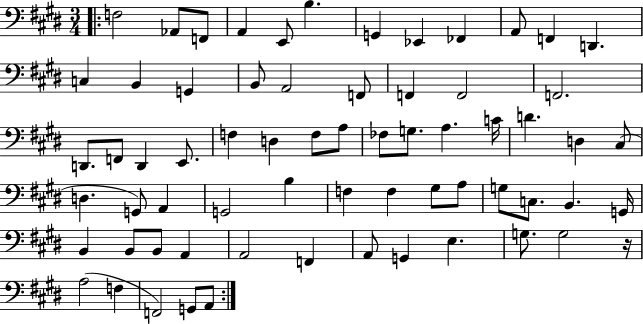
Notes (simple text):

F3/h Ab2/e F2/e A2/q E2/e B3/q. G2/q Eb2/q Fb2/q A2/e F2/q D2/q. C3/q B2/q G2/q B2/e A2/h F2/e F2/q F2/h F2/h. D2/e. F2/e D2/q E2/e. F3/q D3/q F3/e A3/e Fb3/e G3/e. A3/q. C4/s D4/q. D3/q C#3/e D3/q. G2/e A2/q G2/h B3/q F3/q F3/q G#3/e A3/e G3/e C3/e. B2/q. G2/s B2/q B2/e B2/e A2/q A2/h F2/q A2/e G2/q E3/q. G3/e. G3/h R/s A3/h F3/q F2/h G2/e A2/e